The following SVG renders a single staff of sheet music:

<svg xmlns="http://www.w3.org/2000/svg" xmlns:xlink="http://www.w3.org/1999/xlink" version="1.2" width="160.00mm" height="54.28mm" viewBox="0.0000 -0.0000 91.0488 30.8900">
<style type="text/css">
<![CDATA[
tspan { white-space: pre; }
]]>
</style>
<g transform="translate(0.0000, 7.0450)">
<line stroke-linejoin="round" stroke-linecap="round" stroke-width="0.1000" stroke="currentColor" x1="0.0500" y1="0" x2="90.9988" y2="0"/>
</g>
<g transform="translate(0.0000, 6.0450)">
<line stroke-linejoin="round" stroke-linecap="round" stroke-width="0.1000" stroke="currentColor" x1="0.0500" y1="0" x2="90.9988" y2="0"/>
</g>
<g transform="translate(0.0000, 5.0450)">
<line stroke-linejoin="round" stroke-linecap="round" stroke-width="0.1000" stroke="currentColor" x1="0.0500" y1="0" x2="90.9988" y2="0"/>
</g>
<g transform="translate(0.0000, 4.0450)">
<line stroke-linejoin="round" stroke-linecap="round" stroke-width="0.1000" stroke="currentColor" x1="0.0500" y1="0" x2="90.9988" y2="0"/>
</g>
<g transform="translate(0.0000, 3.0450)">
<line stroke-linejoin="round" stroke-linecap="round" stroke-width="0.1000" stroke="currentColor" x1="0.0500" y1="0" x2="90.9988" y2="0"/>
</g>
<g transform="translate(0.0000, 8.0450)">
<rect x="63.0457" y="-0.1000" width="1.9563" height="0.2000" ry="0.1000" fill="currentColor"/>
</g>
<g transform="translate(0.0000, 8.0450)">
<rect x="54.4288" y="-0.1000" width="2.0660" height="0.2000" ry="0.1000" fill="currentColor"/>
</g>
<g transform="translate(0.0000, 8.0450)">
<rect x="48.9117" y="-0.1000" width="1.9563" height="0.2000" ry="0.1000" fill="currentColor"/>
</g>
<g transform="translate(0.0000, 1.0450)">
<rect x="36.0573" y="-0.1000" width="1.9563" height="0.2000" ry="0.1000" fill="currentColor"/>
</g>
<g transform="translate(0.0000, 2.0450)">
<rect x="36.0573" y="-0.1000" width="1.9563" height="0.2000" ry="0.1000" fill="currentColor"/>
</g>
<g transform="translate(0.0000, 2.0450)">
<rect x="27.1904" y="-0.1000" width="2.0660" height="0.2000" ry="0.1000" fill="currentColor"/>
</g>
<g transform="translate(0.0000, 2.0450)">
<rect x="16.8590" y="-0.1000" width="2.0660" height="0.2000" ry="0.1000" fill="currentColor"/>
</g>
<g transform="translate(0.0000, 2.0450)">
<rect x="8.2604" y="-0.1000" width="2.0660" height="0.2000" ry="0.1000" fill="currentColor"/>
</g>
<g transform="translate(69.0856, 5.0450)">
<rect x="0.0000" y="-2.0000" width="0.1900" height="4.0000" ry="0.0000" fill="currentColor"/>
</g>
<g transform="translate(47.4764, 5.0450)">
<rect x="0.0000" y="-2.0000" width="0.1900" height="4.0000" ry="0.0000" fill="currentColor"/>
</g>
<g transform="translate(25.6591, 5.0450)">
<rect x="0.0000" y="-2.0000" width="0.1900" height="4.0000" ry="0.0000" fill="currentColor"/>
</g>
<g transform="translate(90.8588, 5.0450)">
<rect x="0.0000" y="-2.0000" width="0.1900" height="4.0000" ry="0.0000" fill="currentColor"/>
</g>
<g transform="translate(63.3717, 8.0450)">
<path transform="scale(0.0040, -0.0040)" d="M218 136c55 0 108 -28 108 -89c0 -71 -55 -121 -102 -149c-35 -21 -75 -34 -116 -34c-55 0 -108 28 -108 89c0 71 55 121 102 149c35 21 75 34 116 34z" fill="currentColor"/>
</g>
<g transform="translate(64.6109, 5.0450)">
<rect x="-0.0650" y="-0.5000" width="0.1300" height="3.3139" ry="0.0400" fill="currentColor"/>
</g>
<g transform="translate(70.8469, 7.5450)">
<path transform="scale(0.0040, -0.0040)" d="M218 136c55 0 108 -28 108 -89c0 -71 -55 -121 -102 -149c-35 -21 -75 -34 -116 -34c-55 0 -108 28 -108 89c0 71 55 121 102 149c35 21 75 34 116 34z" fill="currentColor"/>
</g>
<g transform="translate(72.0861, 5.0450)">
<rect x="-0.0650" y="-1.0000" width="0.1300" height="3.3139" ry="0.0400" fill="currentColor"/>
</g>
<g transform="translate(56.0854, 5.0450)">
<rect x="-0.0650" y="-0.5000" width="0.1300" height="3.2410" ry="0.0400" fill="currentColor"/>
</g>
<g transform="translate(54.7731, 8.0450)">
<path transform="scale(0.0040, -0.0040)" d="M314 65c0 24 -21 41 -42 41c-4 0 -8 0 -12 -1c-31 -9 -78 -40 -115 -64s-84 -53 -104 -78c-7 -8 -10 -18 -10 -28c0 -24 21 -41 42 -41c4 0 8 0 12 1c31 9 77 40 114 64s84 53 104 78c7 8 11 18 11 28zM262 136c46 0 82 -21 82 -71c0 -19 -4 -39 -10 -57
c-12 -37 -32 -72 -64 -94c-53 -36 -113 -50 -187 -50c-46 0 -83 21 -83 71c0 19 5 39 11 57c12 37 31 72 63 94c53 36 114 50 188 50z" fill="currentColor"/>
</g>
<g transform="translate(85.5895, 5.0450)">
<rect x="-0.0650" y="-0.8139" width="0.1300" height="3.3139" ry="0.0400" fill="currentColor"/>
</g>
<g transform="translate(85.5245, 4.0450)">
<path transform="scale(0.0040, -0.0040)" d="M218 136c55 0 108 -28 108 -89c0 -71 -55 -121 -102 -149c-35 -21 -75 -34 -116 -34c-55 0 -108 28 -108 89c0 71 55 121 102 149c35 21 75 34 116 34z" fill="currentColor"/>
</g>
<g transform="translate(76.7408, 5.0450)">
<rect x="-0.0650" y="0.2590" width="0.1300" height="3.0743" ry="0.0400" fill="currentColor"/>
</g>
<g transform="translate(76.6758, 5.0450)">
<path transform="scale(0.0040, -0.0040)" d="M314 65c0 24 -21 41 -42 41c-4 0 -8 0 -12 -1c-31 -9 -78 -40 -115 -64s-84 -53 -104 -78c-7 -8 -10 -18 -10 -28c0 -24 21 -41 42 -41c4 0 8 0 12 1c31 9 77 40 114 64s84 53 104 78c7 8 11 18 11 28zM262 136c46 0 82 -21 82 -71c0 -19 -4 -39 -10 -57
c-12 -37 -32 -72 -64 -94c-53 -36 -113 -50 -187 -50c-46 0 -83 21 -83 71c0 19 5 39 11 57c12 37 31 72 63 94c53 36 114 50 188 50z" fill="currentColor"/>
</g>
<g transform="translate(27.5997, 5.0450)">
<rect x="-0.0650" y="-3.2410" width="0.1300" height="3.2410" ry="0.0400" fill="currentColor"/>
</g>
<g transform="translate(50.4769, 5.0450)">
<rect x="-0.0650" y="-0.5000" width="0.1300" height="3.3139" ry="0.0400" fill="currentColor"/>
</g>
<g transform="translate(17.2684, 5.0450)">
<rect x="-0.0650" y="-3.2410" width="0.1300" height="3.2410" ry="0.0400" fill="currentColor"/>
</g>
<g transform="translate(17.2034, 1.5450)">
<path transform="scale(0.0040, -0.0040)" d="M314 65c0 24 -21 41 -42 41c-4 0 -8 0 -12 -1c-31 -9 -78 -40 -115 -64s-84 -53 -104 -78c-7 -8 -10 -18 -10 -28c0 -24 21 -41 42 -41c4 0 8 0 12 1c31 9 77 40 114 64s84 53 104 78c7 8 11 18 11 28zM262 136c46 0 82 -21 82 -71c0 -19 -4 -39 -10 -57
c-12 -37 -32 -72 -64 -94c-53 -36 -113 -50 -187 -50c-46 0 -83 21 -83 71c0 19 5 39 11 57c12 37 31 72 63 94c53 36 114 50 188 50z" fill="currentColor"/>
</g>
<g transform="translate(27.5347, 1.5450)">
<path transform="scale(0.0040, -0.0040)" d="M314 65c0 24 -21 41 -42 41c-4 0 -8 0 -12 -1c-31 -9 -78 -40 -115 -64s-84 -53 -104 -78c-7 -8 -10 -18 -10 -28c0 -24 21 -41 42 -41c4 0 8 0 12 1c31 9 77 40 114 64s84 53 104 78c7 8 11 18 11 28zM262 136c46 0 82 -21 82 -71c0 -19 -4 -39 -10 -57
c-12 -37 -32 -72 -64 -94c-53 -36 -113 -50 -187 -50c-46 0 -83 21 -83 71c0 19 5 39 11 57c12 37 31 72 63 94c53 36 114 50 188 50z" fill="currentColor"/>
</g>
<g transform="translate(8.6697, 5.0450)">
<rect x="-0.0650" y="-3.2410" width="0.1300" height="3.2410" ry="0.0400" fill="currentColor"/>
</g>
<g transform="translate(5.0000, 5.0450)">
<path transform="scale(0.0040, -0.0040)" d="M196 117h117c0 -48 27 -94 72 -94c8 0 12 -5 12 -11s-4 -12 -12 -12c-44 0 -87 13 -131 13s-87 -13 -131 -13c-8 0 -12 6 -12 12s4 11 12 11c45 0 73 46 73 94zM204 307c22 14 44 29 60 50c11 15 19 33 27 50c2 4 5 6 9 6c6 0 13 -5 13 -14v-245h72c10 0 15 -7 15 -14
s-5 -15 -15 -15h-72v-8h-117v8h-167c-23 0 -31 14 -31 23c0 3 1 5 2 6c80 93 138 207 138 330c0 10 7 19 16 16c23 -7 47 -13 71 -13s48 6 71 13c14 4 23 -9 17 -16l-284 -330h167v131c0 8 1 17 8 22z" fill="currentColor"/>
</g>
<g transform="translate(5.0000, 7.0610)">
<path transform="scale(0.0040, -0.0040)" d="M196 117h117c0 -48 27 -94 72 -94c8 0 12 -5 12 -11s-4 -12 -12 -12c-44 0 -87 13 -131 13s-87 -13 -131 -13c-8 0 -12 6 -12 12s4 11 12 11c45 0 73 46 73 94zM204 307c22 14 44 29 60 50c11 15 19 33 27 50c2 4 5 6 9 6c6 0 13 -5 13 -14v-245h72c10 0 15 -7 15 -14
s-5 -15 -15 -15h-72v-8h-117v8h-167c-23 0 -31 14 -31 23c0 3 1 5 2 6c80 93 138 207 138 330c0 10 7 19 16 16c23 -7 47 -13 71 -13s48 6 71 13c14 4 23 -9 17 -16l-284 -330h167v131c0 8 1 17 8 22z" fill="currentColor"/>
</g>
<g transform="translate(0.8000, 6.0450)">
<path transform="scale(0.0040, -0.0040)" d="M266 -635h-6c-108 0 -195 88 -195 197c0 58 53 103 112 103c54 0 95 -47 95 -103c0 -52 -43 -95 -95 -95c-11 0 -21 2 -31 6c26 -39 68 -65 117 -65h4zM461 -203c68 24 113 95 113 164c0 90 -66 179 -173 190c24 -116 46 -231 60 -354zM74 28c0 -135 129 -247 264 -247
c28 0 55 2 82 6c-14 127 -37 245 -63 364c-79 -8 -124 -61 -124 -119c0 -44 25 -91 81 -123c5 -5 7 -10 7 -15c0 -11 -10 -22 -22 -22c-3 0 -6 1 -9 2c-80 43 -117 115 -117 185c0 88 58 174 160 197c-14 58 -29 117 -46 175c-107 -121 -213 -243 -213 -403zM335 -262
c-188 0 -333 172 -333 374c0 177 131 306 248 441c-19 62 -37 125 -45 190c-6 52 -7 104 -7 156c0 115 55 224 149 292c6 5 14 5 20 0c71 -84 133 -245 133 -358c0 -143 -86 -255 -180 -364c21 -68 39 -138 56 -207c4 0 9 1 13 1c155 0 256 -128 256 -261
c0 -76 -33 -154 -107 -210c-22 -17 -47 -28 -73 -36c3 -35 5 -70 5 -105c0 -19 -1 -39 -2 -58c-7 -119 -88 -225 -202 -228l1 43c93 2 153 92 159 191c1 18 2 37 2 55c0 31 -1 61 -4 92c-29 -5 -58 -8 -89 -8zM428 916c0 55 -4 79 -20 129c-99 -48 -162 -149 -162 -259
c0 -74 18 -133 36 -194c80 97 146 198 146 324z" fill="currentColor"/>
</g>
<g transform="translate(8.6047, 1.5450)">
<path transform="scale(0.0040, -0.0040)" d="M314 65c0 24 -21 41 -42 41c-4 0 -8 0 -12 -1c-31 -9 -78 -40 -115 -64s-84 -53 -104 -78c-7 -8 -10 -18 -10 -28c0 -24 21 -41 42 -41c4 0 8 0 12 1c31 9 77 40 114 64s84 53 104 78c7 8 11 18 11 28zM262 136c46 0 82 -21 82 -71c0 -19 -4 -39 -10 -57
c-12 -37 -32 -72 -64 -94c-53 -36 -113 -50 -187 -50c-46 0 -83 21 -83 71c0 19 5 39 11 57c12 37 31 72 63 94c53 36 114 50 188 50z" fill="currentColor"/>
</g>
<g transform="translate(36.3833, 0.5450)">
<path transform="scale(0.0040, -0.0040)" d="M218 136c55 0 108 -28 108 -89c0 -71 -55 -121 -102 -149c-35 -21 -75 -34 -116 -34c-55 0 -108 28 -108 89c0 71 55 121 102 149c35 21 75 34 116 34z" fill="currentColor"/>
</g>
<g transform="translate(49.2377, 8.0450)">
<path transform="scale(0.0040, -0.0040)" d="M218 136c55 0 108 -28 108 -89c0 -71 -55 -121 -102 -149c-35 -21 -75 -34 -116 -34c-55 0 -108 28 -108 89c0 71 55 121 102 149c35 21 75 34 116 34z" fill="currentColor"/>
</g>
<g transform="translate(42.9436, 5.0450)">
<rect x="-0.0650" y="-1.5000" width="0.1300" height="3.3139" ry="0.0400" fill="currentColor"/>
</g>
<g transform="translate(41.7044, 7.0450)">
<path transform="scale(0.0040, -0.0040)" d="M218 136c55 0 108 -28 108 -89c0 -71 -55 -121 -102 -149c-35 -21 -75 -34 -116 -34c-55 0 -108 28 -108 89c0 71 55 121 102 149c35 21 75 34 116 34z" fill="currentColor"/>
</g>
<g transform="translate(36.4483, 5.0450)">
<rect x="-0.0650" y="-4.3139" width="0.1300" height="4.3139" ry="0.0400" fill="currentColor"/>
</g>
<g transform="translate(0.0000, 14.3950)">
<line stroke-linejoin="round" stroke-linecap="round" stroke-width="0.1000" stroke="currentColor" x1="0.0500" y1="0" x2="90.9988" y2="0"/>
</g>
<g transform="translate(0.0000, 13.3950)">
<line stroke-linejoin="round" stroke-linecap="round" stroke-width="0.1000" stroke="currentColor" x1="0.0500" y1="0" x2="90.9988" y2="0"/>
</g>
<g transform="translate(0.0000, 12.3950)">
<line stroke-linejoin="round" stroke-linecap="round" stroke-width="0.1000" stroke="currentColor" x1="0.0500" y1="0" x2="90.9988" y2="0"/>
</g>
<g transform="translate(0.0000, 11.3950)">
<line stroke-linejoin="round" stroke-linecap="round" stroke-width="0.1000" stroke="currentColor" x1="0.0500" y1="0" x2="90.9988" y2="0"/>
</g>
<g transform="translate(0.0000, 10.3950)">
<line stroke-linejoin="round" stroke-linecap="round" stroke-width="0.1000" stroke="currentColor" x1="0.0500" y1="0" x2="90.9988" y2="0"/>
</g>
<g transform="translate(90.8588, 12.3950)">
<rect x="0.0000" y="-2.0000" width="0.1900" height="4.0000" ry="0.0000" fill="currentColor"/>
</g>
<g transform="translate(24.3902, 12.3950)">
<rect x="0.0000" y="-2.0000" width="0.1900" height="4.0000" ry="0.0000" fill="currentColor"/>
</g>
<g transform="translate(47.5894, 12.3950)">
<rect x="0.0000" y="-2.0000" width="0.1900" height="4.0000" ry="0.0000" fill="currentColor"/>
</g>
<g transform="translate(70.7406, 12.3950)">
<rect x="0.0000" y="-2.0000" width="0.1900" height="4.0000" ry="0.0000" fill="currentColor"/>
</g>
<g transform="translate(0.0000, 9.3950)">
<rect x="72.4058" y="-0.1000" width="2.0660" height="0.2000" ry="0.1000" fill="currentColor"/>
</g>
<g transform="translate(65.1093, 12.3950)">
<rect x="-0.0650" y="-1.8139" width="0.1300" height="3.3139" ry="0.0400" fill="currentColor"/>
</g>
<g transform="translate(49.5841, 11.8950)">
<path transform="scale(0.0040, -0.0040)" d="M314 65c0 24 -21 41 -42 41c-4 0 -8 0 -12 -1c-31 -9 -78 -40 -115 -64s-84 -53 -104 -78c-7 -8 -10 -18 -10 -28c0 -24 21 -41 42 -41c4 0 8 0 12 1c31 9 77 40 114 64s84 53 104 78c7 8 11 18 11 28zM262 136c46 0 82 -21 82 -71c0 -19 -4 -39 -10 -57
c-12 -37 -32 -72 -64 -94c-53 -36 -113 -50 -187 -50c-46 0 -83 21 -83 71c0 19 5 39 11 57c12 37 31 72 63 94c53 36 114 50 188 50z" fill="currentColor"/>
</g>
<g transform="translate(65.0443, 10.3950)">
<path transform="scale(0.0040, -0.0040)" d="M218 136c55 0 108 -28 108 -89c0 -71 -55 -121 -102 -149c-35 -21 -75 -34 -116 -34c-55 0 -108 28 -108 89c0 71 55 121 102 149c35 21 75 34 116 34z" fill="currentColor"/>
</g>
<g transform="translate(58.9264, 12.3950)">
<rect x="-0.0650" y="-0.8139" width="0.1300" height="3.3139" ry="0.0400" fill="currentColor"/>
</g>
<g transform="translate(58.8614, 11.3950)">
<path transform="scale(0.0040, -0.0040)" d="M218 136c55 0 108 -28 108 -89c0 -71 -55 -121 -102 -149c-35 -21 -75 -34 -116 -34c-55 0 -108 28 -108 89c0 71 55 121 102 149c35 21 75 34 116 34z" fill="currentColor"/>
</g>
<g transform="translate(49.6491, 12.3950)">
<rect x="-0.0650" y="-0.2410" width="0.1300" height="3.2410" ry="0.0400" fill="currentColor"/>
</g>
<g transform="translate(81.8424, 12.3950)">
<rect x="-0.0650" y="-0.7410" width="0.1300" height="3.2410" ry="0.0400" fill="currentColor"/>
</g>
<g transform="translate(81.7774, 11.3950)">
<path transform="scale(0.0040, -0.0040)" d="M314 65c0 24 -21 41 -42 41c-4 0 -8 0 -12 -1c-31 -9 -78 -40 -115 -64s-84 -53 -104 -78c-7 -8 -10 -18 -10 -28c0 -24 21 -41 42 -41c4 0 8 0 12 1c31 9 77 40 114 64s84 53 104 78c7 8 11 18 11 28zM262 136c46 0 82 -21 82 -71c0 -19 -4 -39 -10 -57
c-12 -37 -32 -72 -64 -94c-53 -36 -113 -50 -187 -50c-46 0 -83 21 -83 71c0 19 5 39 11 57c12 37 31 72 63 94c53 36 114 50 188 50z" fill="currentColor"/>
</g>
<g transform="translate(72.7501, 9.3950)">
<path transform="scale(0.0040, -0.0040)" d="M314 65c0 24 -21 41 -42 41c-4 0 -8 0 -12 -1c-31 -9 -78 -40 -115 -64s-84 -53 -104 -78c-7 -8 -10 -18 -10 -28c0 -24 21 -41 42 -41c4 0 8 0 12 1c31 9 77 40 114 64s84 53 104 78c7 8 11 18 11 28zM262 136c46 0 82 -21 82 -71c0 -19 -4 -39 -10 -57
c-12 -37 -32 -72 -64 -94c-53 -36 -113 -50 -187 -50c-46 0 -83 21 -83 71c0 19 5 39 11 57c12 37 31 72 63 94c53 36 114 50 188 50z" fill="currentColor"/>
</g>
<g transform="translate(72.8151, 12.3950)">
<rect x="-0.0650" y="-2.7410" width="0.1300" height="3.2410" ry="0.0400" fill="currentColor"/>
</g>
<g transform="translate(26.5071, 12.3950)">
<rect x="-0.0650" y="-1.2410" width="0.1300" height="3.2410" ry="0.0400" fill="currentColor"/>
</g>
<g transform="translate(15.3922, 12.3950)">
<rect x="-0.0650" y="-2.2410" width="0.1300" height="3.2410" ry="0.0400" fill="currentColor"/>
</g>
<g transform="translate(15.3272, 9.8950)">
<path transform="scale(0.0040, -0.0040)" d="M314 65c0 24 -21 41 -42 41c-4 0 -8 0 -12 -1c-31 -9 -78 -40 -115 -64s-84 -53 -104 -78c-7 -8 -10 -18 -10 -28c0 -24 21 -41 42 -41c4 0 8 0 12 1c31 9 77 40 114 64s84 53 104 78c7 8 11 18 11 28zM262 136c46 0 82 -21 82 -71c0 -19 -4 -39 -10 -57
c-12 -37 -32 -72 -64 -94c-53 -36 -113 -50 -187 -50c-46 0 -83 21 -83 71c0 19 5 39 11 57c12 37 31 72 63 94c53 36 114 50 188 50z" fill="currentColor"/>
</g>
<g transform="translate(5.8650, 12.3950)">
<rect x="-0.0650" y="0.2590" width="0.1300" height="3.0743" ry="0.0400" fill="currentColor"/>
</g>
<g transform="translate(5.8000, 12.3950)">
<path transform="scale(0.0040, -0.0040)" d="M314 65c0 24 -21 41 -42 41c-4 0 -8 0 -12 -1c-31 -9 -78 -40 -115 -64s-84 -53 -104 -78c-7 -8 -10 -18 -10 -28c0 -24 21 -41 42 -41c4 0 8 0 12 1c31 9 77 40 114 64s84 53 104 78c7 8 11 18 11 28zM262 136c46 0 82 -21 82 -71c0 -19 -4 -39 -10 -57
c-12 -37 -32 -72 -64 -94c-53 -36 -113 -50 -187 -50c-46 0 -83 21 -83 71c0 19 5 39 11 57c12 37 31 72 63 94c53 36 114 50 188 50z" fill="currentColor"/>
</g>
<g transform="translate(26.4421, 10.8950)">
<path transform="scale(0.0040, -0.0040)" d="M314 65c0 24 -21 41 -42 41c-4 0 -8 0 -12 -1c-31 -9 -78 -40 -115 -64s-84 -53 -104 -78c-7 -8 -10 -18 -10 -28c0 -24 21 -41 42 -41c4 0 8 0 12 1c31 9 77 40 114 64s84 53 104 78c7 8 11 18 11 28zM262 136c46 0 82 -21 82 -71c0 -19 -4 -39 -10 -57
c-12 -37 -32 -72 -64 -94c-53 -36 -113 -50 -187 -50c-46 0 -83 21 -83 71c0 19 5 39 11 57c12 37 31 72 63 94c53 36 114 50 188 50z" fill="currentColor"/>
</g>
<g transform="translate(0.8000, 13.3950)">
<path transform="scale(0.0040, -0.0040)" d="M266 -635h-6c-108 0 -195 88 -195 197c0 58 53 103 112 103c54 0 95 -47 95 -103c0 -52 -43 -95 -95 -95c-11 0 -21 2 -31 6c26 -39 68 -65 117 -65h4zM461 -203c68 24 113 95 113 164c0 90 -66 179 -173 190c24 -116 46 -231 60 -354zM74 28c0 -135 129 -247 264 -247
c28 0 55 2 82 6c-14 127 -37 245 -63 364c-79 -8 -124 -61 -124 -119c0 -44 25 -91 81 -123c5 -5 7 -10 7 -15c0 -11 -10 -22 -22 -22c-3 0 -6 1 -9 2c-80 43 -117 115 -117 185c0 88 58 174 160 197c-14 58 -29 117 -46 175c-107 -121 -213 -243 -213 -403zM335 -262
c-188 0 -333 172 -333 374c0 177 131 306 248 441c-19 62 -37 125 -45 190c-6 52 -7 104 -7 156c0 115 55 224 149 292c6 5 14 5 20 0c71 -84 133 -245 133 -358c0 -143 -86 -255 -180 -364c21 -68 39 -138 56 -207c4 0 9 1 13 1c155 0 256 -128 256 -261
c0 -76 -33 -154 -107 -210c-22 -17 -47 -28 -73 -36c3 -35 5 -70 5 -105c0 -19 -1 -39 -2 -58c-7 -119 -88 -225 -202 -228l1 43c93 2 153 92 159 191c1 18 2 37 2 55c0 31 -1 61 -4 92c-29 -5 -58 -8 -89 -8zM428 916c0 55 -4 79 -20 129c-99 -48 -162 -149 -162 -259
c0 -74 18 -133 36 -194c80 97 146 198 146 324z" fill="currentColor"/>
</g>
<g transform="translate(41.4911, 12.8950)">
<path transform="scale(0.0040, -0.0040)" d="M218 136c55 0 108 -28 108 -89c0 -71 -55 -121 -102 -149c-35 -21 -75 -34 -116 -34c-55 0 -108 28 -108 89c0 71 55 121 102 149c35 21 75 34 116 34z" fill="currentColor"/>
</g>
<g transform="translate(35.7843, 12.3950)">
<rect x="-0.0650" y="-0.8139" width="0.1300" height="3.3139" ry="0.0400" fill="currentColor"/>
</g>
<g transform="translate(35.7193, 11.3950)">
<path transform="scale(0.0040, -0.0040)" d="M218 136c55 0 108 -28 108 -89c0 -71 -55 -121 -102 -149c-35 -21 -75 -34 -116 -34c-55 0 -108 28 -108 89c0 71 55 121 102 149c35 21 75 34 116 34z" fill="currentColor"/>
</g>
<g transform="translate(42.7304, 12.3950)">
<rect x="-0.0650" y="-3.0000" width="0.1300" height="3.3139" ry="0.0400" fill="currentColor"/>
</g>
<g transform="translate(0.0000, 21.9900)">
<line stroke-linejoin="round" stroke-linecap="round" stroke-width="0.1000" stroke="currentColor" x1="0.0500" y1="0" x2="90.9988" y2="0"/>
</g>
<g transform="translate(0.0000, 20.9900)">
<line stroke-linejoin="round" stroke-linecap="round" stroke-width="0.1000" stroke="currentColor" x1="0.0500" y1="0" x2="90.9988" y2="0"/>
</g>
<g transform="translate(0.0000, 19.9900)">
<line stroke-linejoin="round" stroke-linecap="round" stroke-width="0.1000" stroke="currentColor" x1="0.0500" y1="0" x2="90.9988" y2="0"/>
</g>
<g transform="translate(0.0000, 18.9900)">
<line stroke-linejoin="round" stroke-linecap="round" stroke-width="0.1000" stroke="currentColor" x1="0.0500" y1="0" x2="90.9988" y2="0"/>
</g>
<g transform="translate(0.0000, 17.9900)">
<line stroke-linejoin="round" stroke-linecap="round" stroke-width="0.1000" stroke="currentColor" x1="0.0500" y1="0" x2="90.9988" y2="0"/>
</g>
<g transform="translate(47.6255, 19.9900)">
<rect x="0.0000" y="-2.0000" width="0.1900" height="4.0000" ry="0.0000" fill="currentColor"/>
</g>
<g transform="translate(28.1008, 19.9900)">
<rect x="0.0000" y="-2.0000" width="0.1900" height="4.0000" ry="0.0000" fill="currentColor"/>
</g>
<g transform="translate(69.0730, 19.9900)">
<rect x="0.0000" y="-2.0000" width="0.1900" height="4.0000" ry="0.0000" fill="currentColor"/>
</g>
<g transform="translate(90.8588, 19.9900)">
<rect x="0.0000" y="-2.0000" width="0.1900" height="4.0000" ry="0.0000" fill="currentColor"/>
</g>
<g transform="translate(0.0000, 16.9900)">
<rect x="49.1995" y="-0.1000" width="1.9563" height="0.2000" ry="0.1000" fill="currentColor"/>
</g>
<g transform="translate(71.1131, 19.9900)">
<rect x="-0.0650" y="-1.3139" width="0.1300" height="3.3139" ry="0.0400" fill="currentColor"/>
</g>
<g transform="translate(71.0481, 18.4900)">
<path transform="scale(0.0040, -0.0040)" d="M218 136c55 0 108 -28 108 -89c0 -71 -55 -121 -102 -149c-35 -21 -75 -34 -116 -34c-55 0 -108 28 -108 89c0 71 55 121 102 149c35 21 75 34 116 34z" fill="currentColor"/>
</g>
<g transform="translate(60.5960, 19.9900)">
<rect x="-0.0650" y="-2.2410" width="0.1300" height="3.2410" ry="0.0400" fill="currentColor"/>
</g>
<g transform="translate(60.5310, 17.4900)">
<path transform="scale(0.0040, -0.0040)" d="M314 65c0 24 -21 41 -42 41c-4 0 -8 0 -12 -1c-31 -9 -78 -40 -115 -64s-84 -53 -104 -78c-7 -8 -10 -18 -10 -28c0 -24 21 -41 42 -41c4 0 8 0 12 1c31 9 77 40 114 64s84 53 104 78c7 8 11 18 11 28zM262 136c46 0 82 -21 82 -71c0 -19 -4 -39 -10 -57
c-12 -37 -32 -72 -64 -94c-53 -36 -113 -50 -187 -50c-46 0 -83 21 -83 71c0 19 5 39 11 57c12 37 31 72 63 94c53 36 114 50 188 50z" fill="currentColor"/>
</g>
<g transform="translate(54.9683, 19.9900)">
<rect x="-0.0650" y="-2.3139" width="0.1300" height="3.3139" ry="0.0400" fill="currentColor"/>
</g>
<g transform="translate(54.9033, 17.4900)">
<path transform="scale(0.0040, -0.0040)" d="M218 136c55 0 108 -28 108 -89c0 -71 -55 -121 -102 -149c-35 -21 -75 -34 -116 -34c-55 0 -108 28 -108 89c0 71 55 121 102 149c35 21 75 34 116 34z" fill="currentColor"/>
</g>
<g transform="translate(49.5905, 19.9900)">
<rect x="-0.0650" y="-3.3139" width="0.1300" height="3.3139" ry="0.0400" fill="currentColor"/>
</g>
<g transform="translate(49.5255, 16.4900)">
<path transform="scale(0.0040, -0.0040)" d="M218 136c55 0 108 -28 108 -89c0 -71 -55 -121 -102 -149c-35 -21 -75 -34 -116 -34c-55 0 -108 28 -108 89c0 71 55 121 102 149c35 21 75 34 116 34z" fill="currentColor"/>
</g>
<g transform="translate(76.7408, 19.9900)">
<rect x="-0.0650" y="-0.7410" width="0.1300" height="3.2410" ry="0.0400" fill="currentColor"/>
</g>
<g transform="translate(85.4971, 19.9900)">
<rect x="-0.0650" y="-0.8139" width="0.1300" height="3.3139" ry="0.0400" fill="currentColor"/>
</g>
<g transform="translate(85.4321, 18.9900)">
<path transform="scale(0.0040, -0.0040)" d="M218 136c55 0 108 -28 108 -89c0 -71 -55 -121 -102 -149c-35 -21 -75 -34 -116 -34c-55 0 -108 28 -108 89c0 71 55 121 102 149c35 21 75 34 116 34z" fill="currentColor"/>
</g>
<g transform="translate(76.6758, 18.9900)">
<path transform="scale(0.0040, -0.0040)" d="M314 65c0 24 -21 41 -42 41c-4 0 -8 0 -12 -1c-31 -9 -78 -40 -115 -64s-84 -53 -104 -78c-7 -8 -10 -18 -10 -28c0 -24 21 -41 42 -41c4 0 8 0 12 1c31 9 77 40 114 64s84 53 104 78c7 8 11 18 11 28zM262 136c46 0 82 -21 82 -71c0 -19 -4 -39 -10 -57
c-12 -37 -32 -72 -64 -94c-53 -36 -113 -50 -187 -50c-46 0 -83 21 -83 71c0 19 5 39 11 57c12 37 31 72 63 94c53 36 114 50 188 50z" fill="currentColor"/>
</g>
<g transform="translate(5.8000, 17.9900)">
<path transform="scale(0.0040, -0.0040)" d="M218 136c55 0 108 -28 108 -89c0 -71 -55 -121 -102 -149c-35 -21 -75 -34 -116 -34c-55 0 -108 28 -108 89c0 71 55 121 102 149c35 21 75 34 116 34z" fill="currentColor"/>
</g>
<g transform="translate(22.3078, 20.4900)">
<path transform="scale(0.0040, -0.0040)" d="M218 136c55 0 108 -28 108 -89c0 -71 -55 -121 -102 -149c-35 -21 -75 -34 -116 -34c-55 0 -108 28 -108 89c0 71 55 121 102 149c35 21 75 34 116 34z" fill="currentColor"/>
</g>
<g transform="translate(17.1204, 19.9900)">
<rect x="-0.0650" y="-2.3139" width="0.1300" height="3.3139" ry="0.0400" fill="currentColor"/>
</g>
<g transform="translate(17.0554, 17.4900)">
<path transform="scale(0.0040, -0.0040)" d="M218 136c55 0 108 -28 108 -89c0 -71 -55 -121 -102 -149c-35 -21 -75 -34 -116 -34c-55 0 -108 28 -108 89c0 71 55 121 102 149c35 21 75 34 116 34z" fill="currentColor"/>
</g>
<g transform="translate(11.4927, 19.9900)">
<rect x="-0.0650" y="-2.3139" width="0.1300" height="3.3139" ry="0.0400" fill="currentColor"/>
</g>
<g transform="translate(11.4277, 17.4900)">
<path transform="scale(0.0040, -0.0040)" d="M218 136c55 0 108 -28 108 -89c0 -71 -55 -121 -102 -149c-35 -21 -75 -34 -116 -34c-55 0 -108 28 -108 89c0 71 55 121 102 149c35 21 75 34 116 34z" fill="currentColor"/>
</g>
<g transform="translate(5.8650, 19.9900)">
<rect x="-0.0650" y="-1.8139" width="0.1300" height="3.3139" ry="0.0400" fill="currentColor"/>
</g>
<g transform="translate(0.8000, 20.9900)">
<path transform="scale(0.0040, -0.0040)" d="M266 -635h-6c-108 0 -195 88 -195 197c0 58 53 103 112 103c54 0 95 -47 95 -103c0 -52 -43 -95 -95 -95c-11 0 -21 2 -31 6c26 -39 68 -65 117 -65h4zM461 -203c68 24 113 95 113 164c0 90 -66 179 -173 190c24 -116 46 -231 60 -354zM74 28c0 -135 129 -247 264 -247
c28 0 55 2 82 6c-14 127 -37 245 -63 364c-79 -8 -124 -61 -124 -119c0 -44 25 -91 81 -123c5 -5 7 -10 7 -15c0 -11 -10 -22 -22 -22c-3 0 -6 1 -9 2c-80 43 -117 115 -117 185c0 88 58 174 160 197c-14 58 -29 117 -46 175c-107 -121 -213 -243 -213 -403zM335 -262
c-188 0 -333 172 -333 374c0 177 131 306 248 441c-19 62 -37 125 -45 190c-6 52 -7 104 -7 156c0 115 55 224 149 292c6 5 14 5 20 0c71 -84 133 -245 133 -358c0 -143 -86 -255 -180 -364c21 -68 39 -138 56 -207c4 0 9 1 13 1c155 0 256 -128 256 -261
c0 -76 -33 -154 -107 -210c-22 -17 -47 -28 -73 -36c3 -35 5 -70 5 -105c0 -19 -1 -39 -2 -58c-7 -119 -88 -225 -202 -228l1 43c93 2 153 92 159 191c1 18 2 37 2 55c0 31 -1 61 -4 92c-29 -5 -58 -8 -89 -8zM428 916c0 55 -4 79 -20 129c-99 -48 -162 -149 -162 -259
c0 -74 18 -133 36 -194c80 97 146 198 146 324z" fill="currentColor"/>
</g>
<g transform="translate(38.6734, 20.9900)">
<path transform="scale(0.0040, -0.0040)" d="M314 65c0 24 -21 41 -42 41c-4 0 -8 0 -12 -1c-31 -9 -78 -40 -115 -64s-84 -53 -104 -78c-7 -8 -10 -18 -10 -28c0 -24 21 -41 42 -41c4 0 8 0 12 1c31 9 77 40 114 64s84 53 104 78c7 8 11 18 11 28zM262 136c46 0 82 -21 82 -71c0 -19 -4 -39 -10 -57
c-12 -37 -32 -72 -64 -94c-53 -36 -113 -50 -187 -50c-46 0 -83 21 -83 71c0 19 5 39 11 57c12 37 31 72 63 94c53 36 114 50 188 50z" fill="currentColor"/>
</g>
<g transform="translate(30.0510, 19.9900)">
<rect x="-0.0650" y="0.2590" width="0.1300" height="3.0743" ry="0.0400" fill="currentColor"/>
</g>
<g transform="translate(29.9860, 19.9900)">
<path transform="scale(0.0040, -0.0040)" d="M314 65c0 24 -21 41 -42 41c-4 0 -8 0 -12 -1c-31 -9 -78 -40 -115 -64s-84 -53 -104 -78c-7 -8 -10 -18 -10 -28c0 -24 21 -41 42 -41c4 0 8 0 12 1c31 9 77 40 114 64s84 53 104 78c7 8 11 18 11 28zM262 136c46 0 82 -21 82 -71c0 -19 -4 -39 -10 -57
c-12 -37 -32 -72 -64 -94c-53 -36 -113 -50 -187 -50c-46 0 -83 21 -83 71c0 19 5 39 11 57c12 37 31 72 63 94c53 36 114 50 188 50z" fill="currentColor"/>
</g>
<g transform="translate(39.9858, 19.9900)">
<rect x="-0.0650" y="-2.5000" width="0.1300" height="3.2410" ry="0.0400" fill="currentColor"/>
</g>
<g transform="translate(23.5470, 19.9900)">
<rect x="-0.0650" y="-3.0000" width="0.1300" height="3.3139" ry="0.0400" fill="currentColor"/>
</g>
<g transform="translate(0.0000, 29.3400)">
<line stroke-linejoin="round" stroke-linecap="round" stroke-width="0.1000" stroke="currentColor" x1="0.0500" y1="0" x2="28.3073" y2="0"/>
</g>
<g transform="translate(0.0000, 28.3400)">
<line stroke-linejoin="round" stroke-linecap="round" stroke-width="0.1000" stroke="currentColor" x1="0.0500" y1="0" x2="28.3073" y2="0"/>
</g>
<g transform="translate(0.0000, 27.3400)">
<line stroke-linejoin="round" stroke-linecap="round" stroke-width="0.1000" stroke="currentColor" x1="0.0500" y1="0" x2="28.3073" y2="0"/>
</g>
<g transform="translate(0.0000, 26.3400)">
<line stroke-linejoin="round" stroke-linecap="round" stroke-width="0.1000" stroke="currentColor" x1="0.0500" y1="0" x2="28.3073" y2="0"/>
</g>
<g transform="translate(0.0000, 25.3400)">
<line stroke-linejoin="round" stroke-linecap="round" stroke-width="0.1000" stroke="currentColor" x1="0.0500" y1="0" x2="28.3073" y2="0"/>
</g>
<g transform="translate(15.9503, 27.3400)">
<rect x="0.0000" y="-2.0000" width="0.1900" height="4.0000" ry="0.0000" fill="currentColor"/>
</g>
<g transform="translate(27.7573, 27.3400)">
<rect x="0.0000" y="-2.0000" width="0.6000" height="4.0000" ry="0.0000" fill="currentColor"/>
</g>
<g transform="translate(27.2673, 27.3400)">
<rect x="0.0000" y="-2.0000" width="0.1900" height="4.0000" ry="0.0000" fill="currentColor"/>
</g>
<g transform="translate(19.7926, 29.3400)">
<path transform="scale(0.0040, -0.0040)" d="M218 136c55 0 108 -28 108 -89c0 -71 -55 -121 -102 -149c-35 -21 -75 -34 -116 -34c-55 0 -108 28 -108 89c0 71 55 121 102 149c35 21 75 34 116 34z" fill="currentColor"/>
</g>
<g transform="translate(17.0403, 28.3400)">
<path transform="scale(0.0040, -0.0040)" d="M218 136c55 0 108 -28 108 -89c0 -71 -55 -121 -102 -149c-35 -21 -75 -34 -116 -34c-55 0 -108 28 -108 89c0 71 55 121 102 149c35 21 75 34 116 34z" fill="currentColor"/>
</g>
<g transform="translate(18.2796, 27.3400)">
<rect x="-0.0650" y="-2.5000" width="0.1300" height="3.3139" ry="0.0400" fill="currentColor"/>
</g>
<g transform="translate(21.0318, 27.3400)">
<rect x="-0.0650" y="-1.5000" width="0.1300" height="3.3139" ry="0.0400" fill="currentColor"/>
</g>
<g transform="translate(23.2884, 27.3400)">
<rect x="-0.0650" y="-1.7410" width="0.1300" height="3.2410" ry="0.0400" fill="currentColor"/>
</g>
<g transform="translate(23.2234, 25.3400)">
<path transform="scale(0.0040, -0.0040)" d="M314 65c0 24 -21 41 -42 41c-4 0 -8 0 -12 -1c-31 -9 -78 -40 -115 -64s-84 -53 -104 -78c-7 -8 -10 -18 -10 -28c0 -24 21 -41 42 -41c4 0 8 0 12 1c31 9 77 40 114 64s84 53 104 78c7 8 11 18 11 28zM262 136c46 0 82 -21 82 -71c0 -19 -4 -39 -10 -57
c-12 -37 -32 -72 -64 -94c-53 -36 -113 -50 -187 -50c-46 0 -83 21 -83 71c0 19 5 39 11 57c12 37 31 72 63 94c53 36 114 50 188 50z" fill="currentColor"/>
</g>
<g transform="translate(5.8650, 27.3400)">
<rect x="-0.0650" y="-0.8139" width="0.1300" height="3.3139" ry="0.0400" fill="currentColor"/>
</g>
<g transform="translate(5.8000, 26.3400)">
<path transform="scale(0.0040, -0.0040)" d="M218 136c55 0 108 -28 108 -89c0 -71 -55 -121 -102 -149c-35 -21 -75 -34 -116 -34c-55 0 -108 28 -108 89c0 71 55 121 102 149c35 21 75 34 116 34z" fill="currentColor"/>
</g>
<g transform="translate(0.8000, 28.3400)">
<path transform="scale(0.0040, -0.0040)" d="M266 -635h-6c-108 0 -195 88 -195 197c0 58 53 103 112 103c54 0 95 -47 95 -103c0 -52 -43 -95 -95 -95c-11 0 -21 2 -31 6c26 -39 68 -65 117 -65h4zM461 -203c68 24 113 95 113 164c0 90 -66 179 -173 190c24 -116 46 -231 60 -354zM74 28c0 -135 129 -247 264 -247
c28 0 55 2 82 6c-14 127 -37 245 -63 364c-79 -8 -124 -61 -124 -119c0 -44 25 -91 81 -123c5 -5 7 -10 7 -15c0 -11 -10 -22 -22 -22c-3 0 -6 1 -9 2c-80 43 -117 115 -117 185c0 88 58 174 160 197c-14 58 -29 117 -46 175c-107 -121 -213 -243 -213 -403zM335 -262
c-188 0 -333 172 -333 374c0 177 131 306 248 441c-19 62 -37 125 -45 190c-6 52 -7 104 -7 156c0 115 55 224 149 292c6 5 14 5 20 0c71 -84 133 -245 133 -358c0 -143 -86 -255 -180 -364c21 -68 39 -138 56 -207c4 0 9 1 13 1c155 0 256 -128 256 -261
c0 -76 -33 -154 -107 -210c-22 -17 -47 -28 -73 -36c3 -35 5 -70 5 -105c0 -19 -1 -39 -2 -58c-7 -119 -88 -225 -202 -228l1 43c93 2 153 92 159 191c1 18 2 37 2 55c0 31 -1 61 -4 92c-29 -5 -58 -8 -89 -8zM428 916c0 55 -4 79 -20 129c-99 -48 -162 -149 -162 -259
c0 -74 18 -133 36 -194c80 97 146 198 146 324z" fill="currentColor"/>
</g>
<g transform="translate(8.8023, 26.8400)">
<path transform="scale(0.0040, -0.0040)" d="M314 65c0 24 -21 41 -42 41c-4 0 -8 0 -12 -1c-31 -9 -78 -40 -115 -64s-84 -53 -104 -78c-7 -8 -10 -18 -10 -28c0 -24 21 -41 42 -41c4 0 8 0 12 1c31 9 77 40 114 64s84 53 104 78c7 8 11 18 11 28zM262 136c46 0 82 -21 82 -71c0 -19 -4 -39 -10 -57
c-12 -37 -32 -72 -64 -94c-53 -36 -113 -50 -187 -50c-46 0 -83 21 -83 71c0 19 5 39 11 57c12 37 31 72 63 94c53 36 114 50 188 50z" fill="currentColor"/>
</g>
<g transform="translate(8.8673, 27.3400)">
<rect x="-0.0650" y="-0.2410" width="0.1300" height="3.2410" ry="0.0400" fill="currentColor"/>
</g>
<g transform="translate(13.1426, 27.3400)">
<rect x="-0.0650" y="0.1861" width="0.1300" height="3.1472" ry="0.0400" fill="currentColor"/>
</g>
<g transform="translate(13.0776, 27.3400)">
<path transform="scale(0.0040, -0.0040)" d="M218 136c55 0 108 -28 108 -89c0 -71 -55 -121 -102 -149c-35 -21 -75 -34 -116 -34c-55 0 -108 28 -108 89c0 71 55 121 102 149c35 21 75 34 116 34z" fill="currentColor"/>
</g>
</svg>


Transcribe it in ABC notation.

X:1
T:
M:4/4
L:1/8
K:C
b4 b4 | b4 d'2 E2 | C2 C4 C2 | D2 B4 d2 |
B4 g4 | e4 d2 A2 | c4 d2 f2 | a4 d4 |
f2 g2 g2 A2 | B4 G4 | b2 g2 g4 | e2 d4 d2 |
d2 c4 B2 | G2 E2 f4 |]